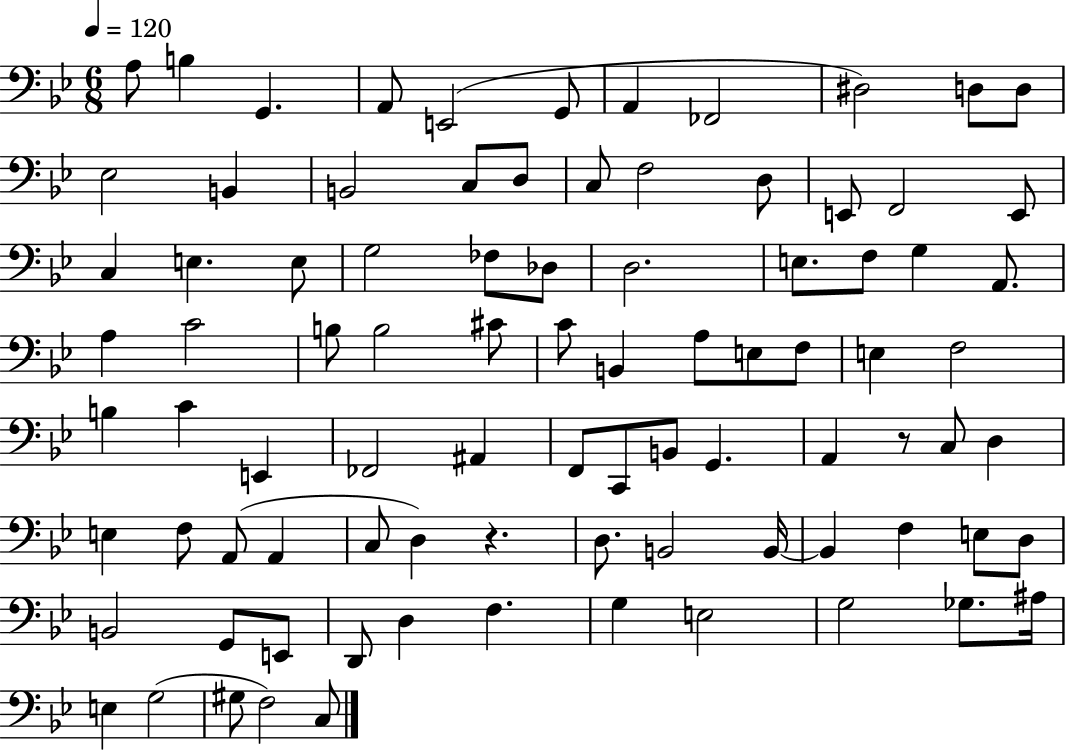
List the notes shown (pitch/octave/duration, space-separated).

A3/e B3/q G2/q. A2/e E2/h G2/e A2/q Fb2/h D#3/h D3/e D3/e Eb3/h B2/q B2/h C3/e D3/e C3/e F3/h D3/e E2/e F2/h E2/e C3/q E3/q. E3/e G3/h Fb3/e Db3/e D3/h. E3/e. F3/e G3/q A2/e. A3/q C4/h B3/e B3/h C#4/e C4/e B2/q A3/e E3/e F3/e E3/q F3/h B3/q C4/q E2/q Fb2/h A#2/q F2/e C2/e B2/e G2/q. A2/q R/e C3/e D3/q E3/q F3/e A2/e A2/q C3/e D3/q R/q. D3/e. B2/h B2/s B2/q F3/q E3/e D3/e B2/h G2/e E2/e D2/e D3/q F3/q. G3/q E3/h G3/h Gb3/e. A#3/s E3/q G3/h G#3/e F3/h C3/e